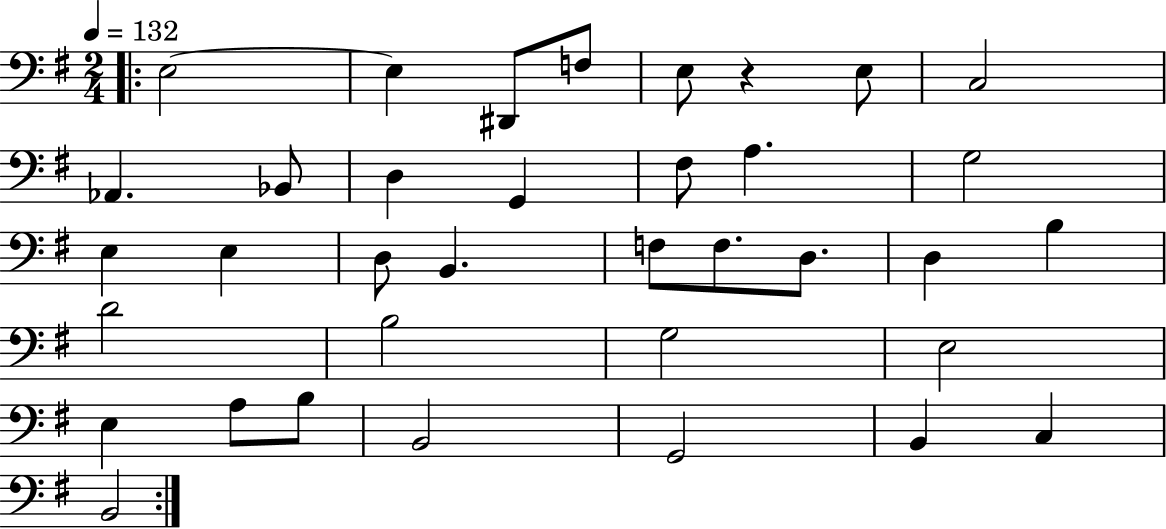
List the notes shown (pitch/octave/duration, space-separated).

E3/h E3/q D#2/e F3/e E3/e R/q E3/e C3/h Ab2/q. Bb2/e D3/q G2/q F#3/e A3/q. G3/h E3/q E3/q D3/e B2/q. F3/e F3/e. D3/e. D3/q B3/q D4/h B3/h G3/h E3/h E3/q A3/e B3/e B2/h G2/h B2/q C3/q B2/h